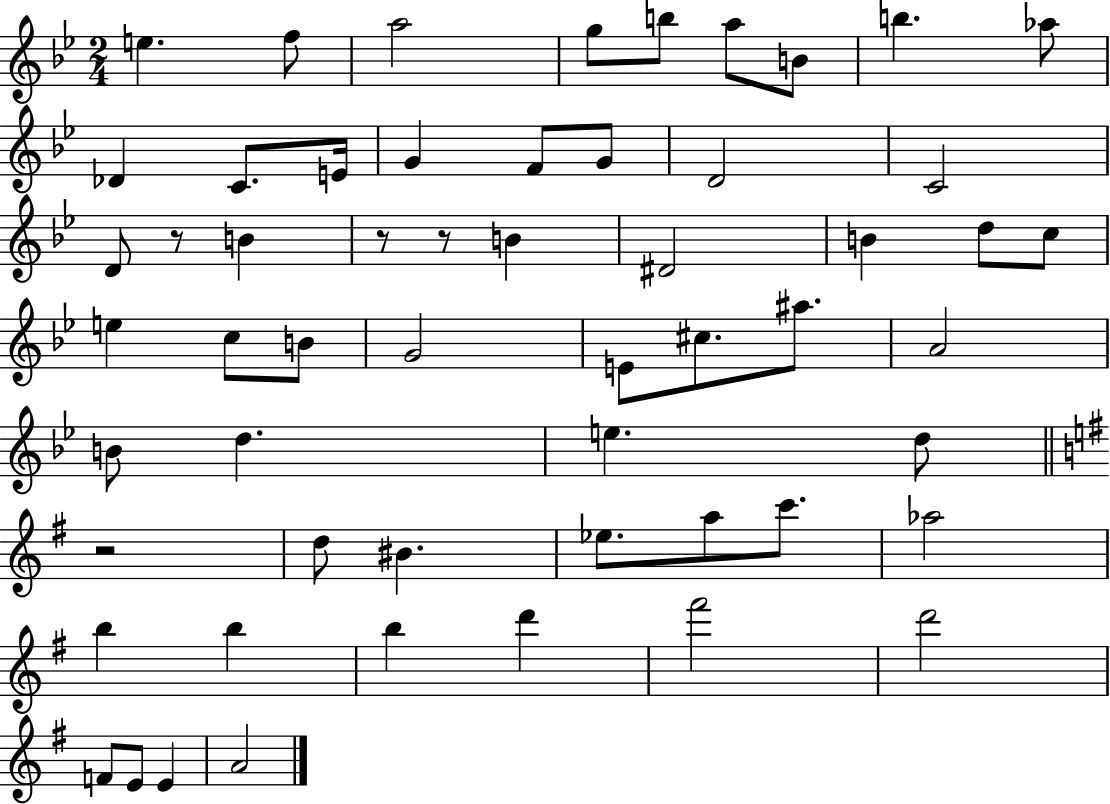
E5/q. F5/e A5/h G5/e B5/e A5/e B4/e B5/q. Ab5/e Db4/q C4/e. E4/s G4/q F4/e G4/e D4/h C4/h D4/e R/e B4/q R/e R/e B4/q D#4/h B4/q D5/e C5/e E5/q C5/e B4/e G4/h E4/e C#5/e. A#5/e. A4/h B4/e D5/q. E5/q. D5/e R/h D5/e B#4/q. Eb5/e. A5/e C6/e. Ab5/h B5/q B5/q B5/q D6/q F#6/h D6/h F4/e E4/e E4/q A4/h